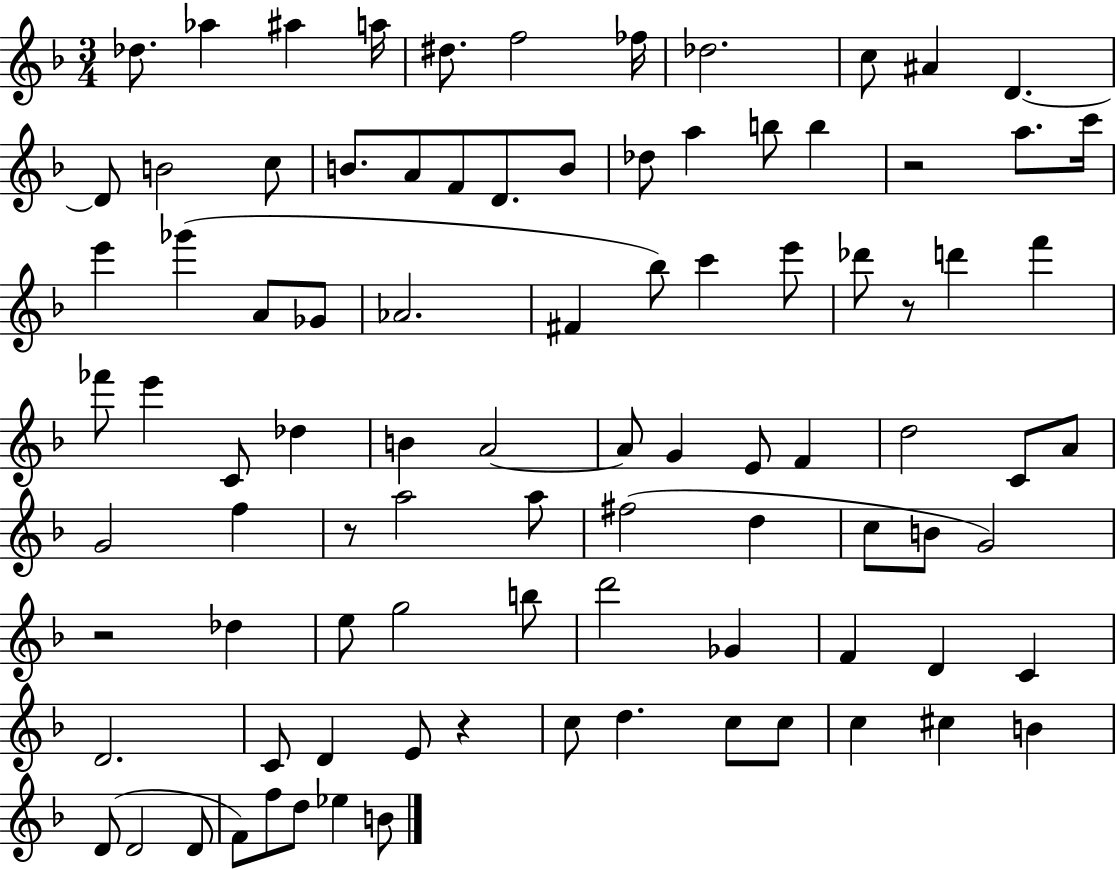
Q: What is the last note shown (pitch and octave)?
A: B4